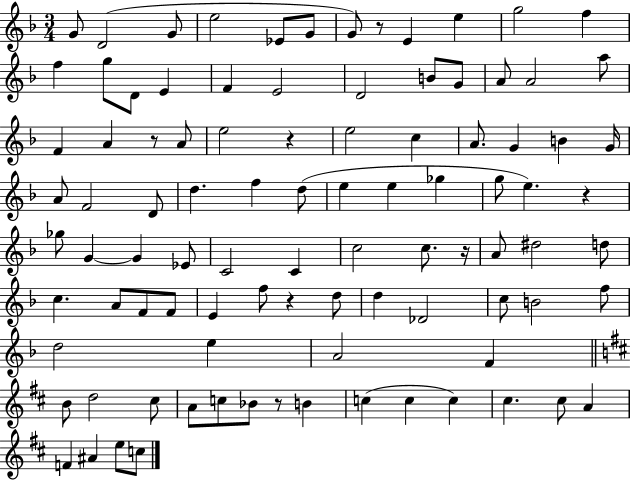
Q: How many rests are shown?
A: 7